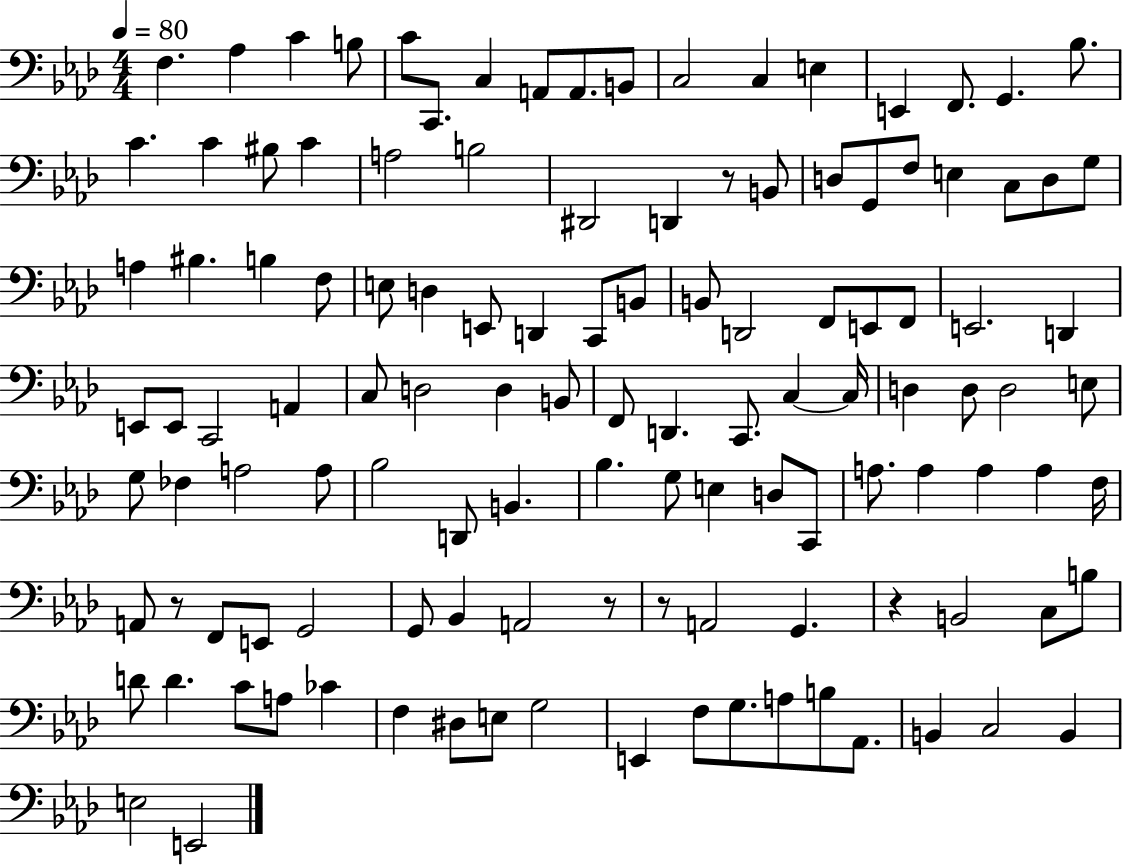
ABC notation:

X:1
T:
M:4/4
L:1/8
Q:1/4=80
K:Ab clef=bass
F,3 A,2 C2 =B, | C C,,3/2 C,2 =A,, =A,,3/2 =B,, | C,4 C,2 =E,2 | =E,,2 F,,3/2 G,,3 B,3/2 |
C3 C2 ^B, C2 | =A,4 =B,4 | ^D,,4 =D,,2 z =B,, | =D, G,, F, =E,2 C, =D, G, |
=A,2 ^B,3 =B,2 F, | =E, =D,2 =E,, =D,,2 C,, =B,, | =B,, =D,,4 F,, =E,, F,, | =E,,6 =D,,2 |
=E,, =E,, C,,4 =A,,2 | C, =D,4 =D,2 =B,, | F,, =D,,3 C,,3/2 C,2- C,/2 | =D,2 =D, =D,4 =E, |
G, _F,2 =A,4 =A, | B,4 =D,, =B,,3 | B,3 G, =E,2 =D, C,, | =A,3/2 =A,2 =A,2 =A,2 F,/2 |
=A,, z F,, =E,, G,,4 | G,, B,,2 =A,,4 z | z =A,,4 G,,3 | z2 =B,,4 C, =B, |
=D =D3 C =A, _C2 | F,2 ^D, =E, G,4 | =E,,2 F, G,3/2 =A, =B, _A,,3/2 | =B,,2 C,4 =B,,2 |
=E,4 =E,,4 |]